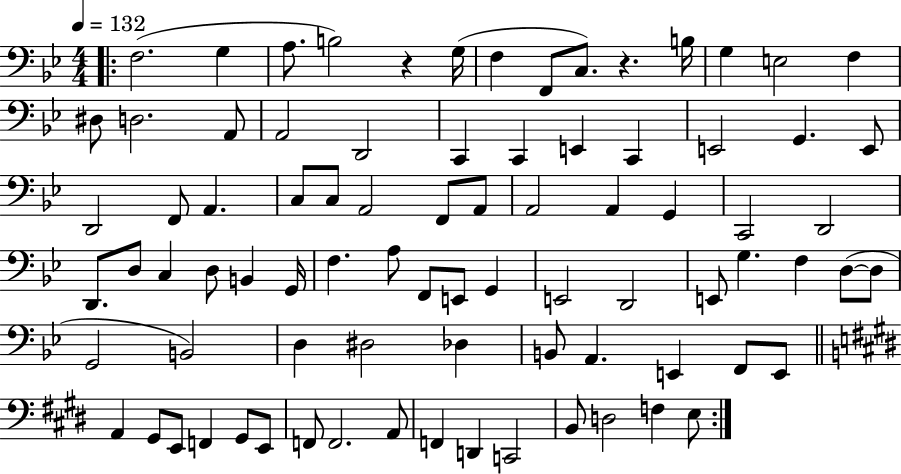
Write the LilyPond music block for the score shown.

{
  \clef bass
  \numericTimeSignature
  \time 4/4
  \key bes \major
  \tempo 4 = 132
  \repeat volta 2 { \bar ".|:" f2.( g4 | a8. b2) r4 g16( | f4 f,8 c8.) r4. b16 | g4 e2 f4 | \break dis8 d2. a,8 | a,2 d,2 | c,4 c,4 e,4 c,4 | e,2 g,4. e,8 | \break d,2 f,8 a,4. | c8 c8 a,2 f,8 a,8 | a,2 a,4 g,4 | c,2 d,2 | \break d,8. d8 c4 d8 b,4 g,16 | f4. a8 f,8 e,8 g,4 | e,2 d,2 | e,8 g4. f4 d8~( d8 | \break g,2 b,2) | d4 dis2 des4 | b,8 a,4. e,4 f,8 e,8 | \bar "||" \break \key e \major a,4 gis,8 e,8 f,4 gis,8 e,8 | f,8 f,2. a,8 | f,4 d,4 c,2 | b,8 d2 f4 e8 | \break }
}